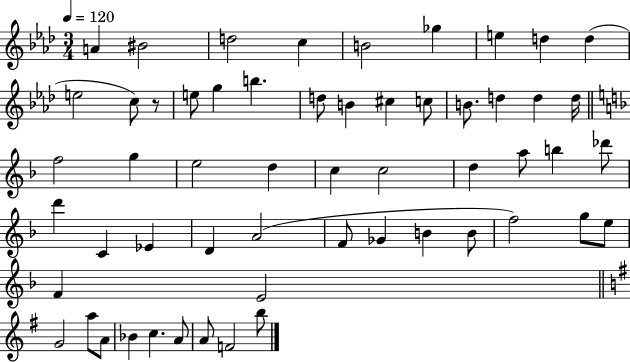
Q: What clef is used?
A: treble